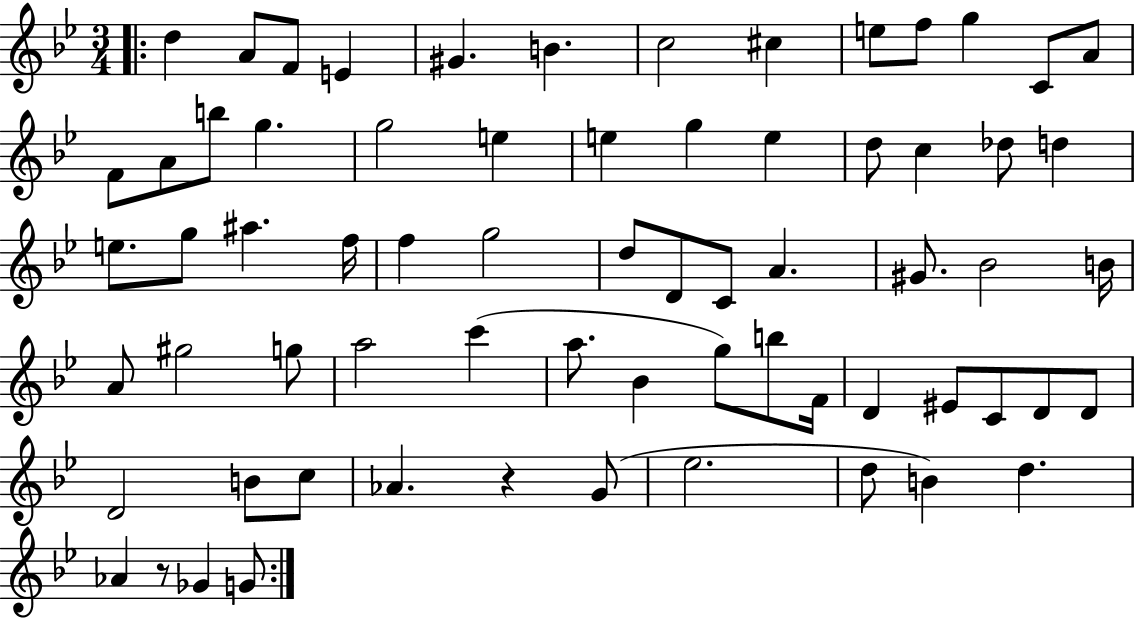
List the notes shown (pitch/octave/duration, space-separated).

D5/q A4/e F4/e E4/q G#4/q. B4/q. C5/h C#5/q E5/e F5/e G5/q C4/e A4/e F4/e A4/e B5/e G5/q. G5/h E5/q E5/q G5/q E5/q D5/e C5/q Db5/e D5/q E5/e. G5/e A#5/q. F5/s F5/q G5/h D5/e D4/e C4/e A4/q. G#4/e. Bb4/h B4/s A4/e G#5/h G5/e A5/h C6/q A5/e. Bb4/q G5/e B5/e F4/s D4/q E#4/e C4/e D4/e D4/e D4/h B4/e C5/e Ab4/q. R/q G4/e Eb5/h. D5/e B4/q D5/q. Ab4/q R/e Gb4/q G4/e